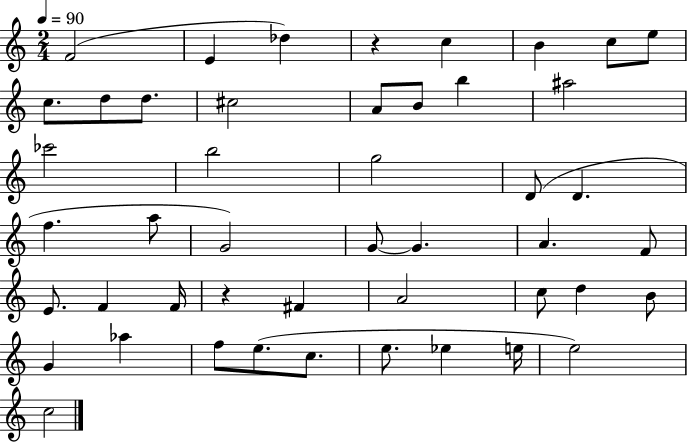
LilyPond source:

{
  \clef treble
  \numericTimeSignature
  \time 2/4
  \key c \major
  \tempo 4 = 90
  f'2( | e'4 des''4) | r4 c''4 | b'4 c''8 e''8 | \break c''8. d''8 d''8. | cis''2 | a'8 b'8 b''4 | ais''2 | \break ces'''2 | b''2 | g''2 | d'8( d'4. | \break f''4. a''8 | g'2) | g'8~ g'4. | a'4. f'8 | \break e'8. f'4 f'16 | r4 fis'4 | a'2 | c''8 d''4 b'8 | \break g'4 aes''4 | f''8 e''8.( c''8. | e''8. ees''4 e''16 | e''2) | \break c''2 | \bar "|."
}